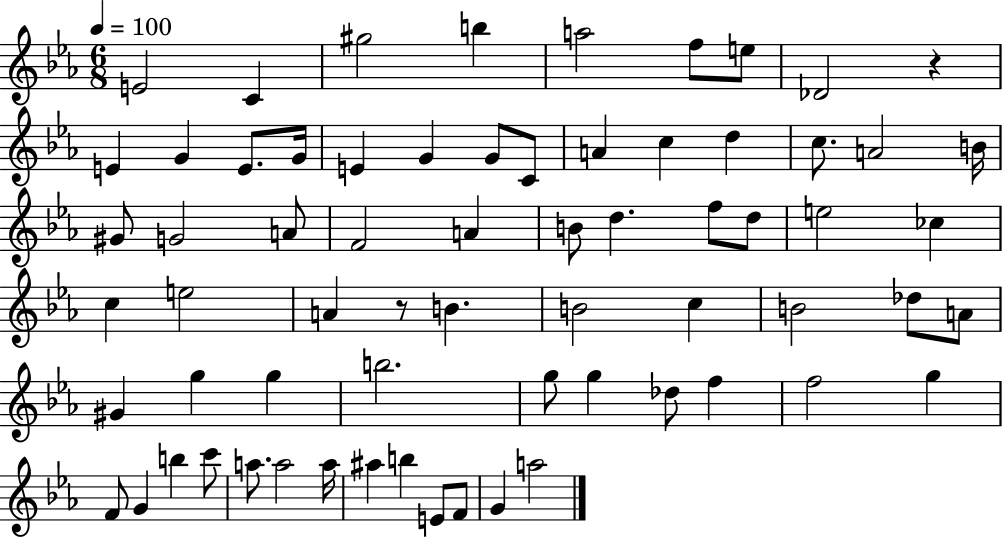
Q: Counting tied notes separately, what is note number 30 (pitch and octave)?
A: F5